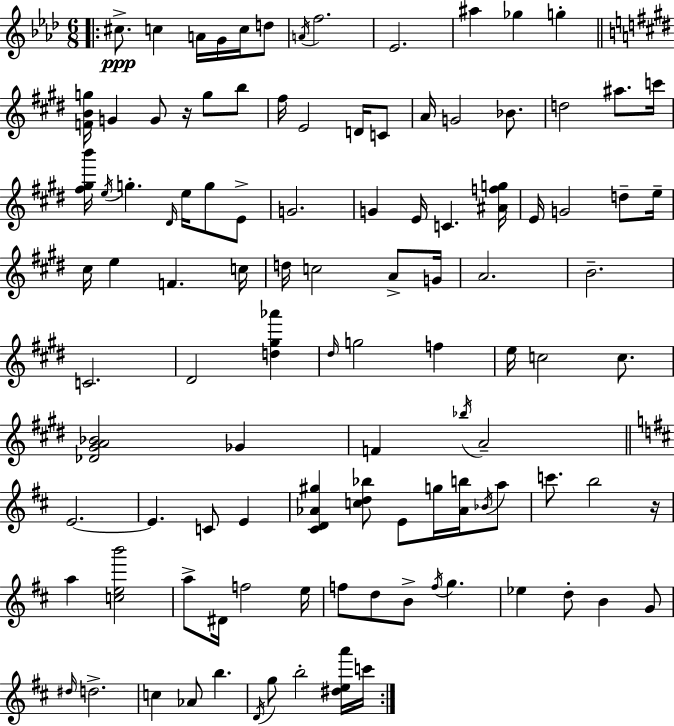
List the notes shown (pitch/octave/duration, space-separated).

C#5/e. C5/q A4/s G4/s C5/s D5/e {A4/s} F5/h. Eb4/h. A#5/q Gb5/q G5/q [F4,B4,G5]/s G4/q G4/e R/s G5/e B5/e F#5/s E4/h D4/s C4/e A4/s G4/h Bb4/e. D5/h A#5/e. C6/s [F#5,G#5,B6]/s {E5/s} G5/q. {D#4/s} E5/s G5/e E4/e G4/h. G4/q E4/s C4/q. [A#4,F5,G5]/s E4/s G4/h D5/e E5/s C#5/s E5/q F4/q. C5/s D5/s C5/h A4/e G4/s A4/h. B4/h. C4/h. D#4/h [D5,G#5,Ab6]/q {D#5/s} G5/h F5/q E5/s C5/h C5/e. [Db4,G#4,A4,Bb4]/h Gb4/q F4/q {Bb5/s} A4/h E4/h. E4/q. C4/e E4/q [C#4,D4,Ab4,G#5]/q [C5,D5,Bb5]/e E4/e G5/s [Ab4,B5]/s {Bb4/s} A5/e C6/e. B5/h R/s A5/q [C5,E5,B6]/h A5/e D#4/s F5/h E5/s F5/e D5/e B4/e {F5/s} G5/q. Eb5/q D5/e B4/q G4/e {D#5/s} D5/h. C5/q Ab4/e B5/q. {D4/s} G5/e B5/h [D#5,E5,A6]/s C6/s